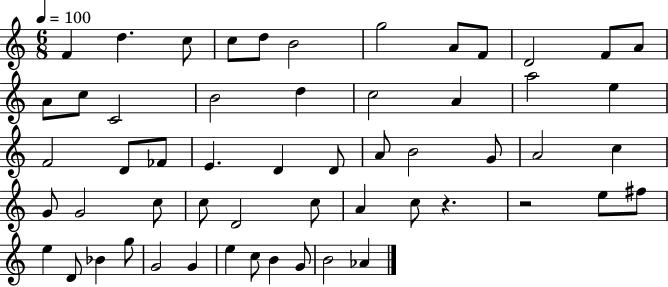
X:1
T:
M:6/8
L:1/8
Q:1/4=100
K:C
F2 d3 c | c d B4 | g4 A F | D4 F A |
A c C4 | B4 d2 | c4 A2 | a4 e2 |
F4 D _F | E3 D2 D | A B4 G | A4 c2 |
G G4 c | c D4 c | A2 c z3 | z4 e ^f |
e2 D _B2 g | G4 G2 | e2 c B2 G | B4 _A2 |]